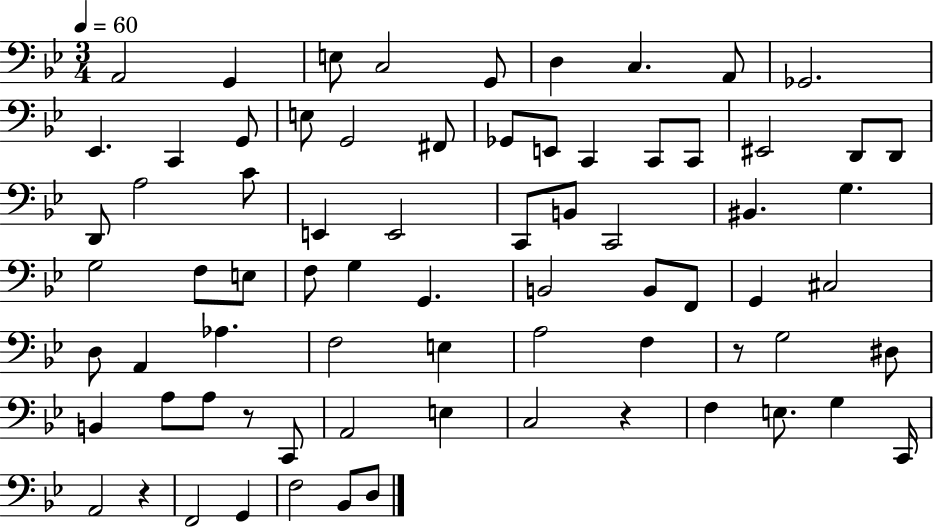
{
  \clef bass
  \numericTimeSignature
  \time 3/4
  \key bes \major
  \tempo 4 = 60
  a,2 g,4 | e8 c2 g,8 | d4 c4. a,8 | ges,2. | \break ees,4. c,4 g,8 | e8 g,2 fis,8 | ges,8 e,8 c,4 c,8 c,8 | eis,2 d,8 d,8 | \break d,8 a2 c'8 | e,4 e,2 | c,8 b,8 c,2 | bis,4. g4. | \break g2 f8 e8 | f8 g4 g,4. | b,2 b,8 f,8 | g,4 cis2 | \break d8 a,4 aes4. | f2 e4 | a2 f4 | r8 g2 dis8 | \break b,4 a8 a8 r8 c,8 | a,2 e4 | c2 r4 | f4 e8. g4 c,16 | \break a,2 r4 | f,2 g,4 | f2 bes,8 d8 | \bar "|."
}